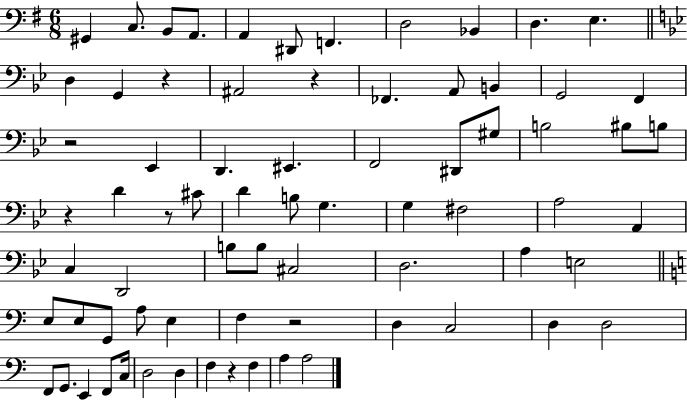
X:1
T:
M:6/8
L:1/8
K:G clef=bass
^G,,2 C,3/2 B,, A,,3/2 | A,,2 ^D,, =F,,3 | D,4 _B,,2 | D,3 E,3 ||
K:Bb clef=bass
D,2 G,,2 z2 | ^A,,4 z2 | _F,,3 A,, =B,,2 | G,,4 F,,2 |
z4 E,,2 | D,,3 ^E,,3 | F,,4 ^D,, ^G, | =B,4 ^B, =B, |
z2 D2 z ^C | D2 =B, G,3 | G,2 ^F,4 | A,4 A,,2 |
C,2 D,,4 | =B, =B, ^C,4 | D,6 | A,2 =E,4 ||
K:C clef=bass
E, E, G,, A, E,2 | F,2 z4 | D,2 C,4 | D,2 D,4 |
F,, G,,3/2 E,,2 F,, C,/2 | D,4 D,2 | F,2 z2 F,2 | A,2 A,4 |]